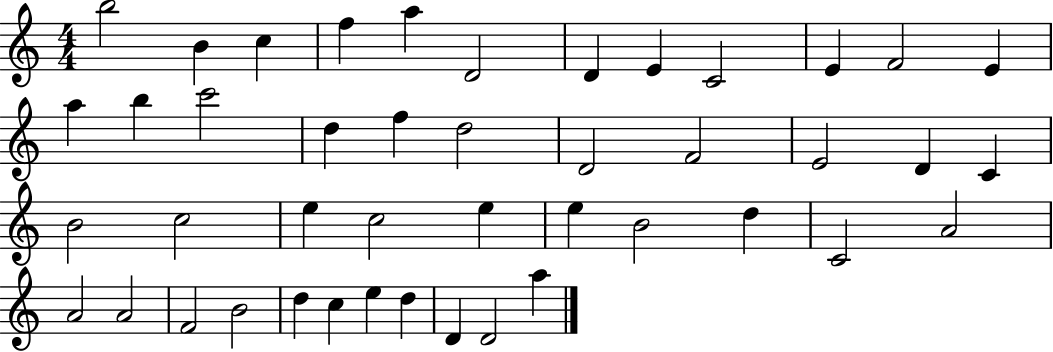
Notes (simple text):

B5/h B4/q C5/q F5/q A5/q D4/h D4/q E4/q C4/h E4/q F4/h E4/q A5/q B5/q C6/h D5/q F5/q D5/h D4/h F4/h E4/h D4/q C4/q B4/h C5/h E5/q C5/h E5/q E5/q B4/h D5/q C4/h A4/h A4/h A4/h F4/h B4/h D5/q C5/q E5/q D5/q D4/q D4/h A5/q